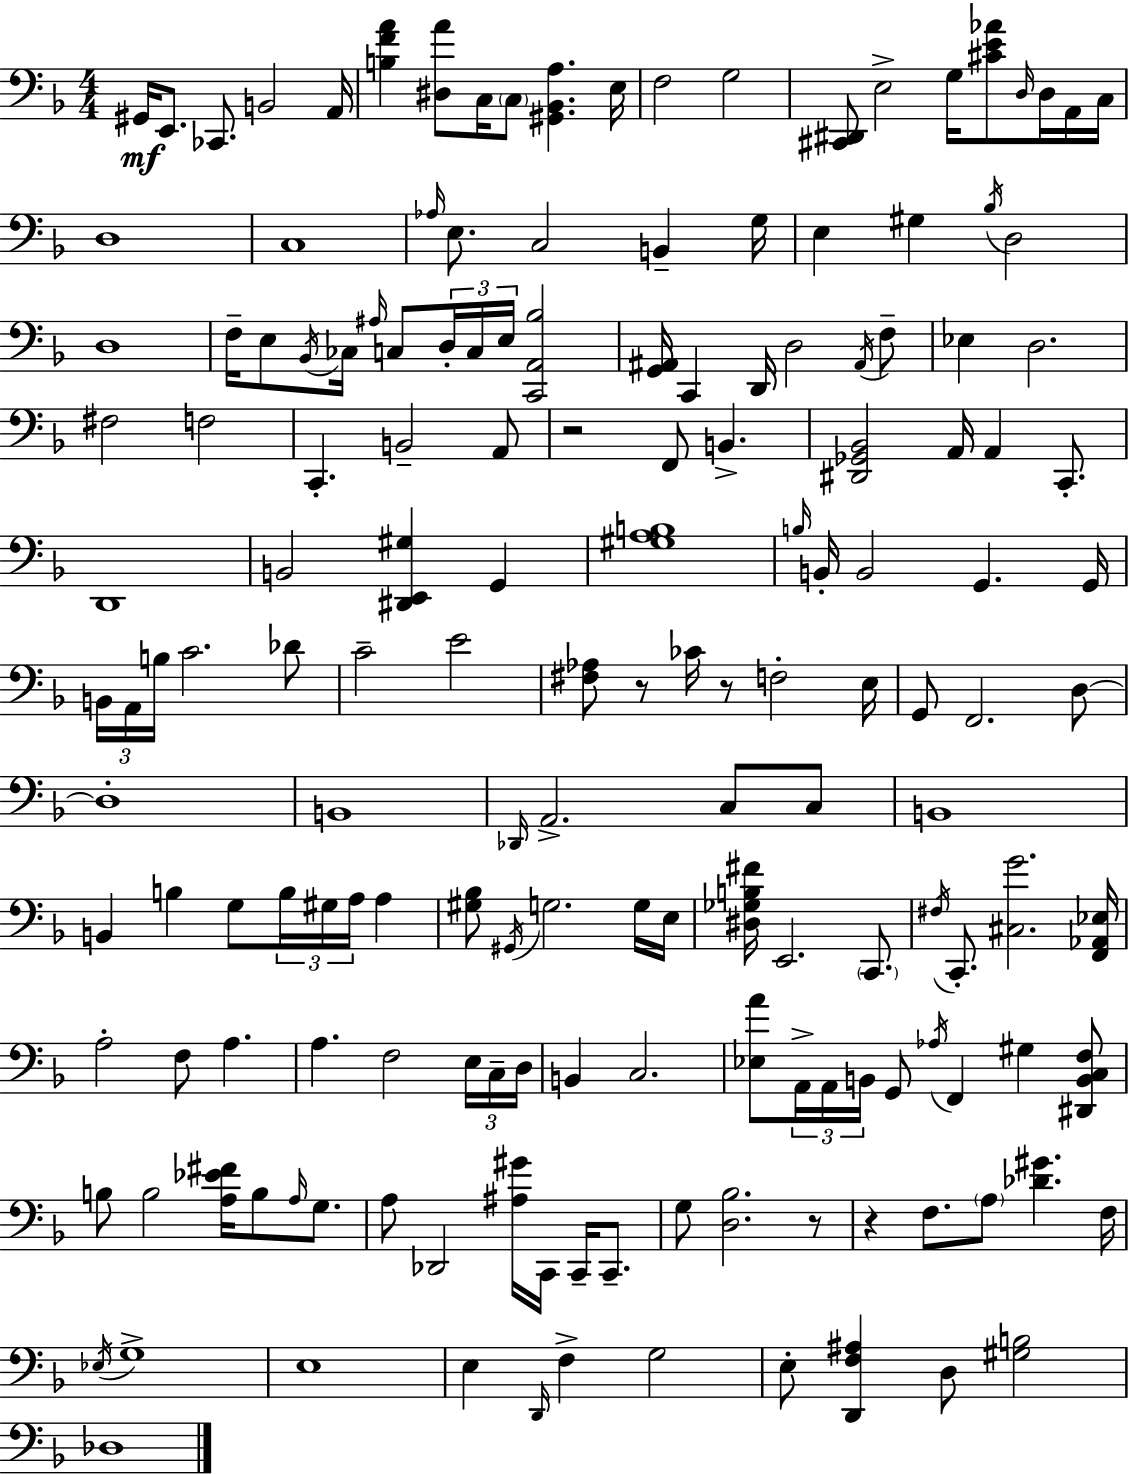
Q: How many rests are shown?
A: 5